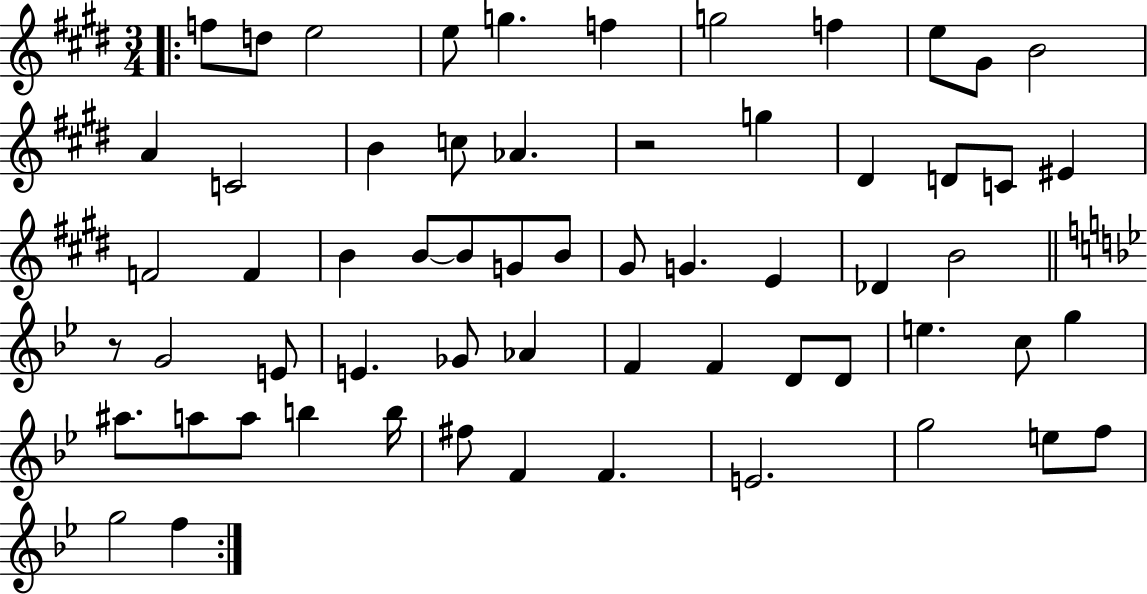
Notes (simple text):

F5/e D5/e E5/h E5/e G5/q. F5/q G5/h F5/q E5/e G#4/e B4/h A4/q C4/h B4/q C5/e Ab4/q. R/h G5/q D#4/q D4/e C4/e E#4/q F4/h F4/q B4/q B4/e B4/e G4/e B4/e G#4/e G4/q. E4/q Db4/q B4/h R/e G4/h E4/e E4/q. Gb4/e Ab4/q F4/q F4/q D4/e D4/e E5/q. C5/e G5/q A#5/e. A5/e A5/e B5/q B5/s F#5/e F4/q F4/q. E4/h. G5/h E5/e F5/e G5/h F5/q